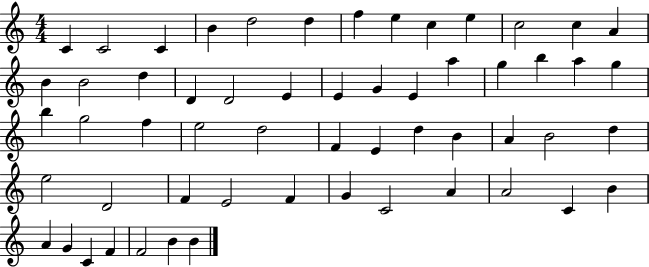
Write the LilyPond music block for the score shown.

{
  \clef treble
  \numericTimeSignature
  \time 4/4
  \key c \major
  c'4 c'2 c'4 | b'4 d''2 d''4 | f''4 e''4 c''4 e''4 | c''2 c''4 a'4 | \break b'4 b'2 d''4 | d'4 d'2 e'4 | e'4 g'4 e'4 a''4 | g''4 b''4 a''4 g''4 | \break b''4 g''2 f''4 | e''2 d''2 | f'4 e'4 d''4 b'4 | a'4 b'2 d''4 | \break e''2 d'2 | f'4 e'2 f'4 | g'4 c'2 a'4 | a'2 c'4 b'4 | \break a'4 g'4 c'4 f'4 | f'2 b'4 b'4 | \bar "|."
}